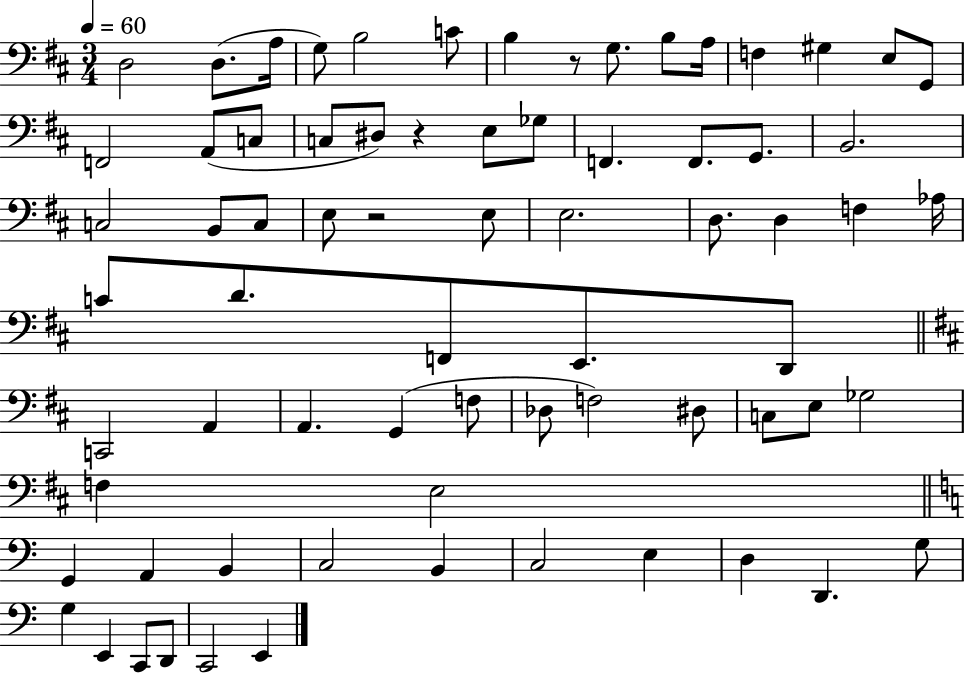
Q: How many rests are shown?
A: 3